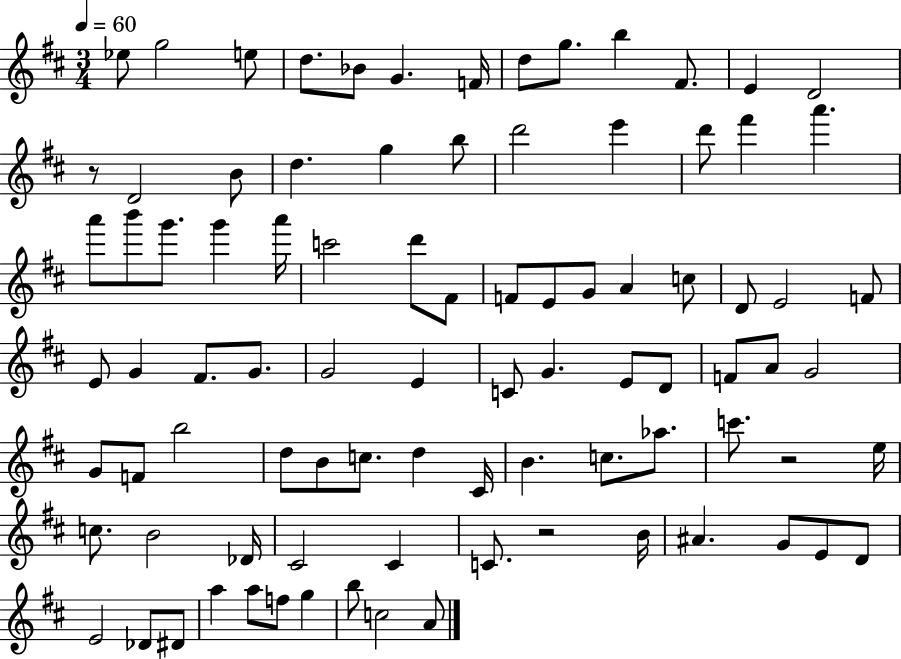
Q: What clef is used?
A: treble